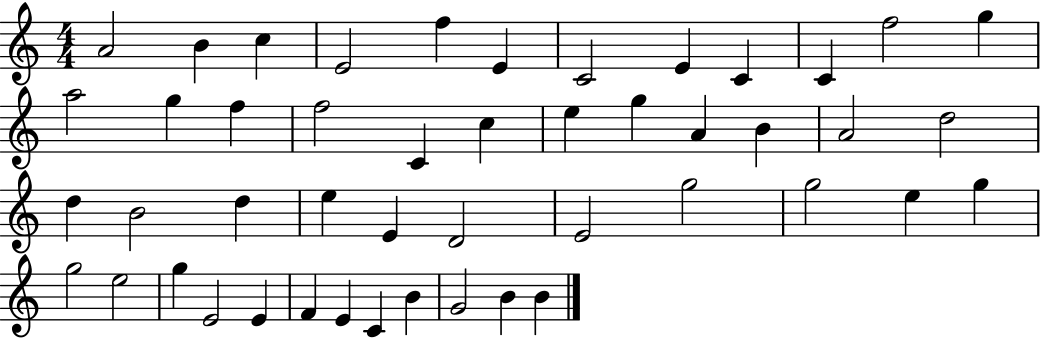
A4/h B4/q C5/q E4/h F5/q E4/q C4/h E4/q C4/q C4/q F5/h G5/q A5/h G5/q F5/q F5/h C4/q C5/q E5/q G5/q A4/q B4/q A4/h D5/h D5/q B4/h D5/q E5/q E4/q D4/h E4/h G5/h G5/h E5/q G5/q G5/h E5/h G5/q E4/h E4/q F4/q E4/q C4/q B4/q G4/h B4/q B4/q